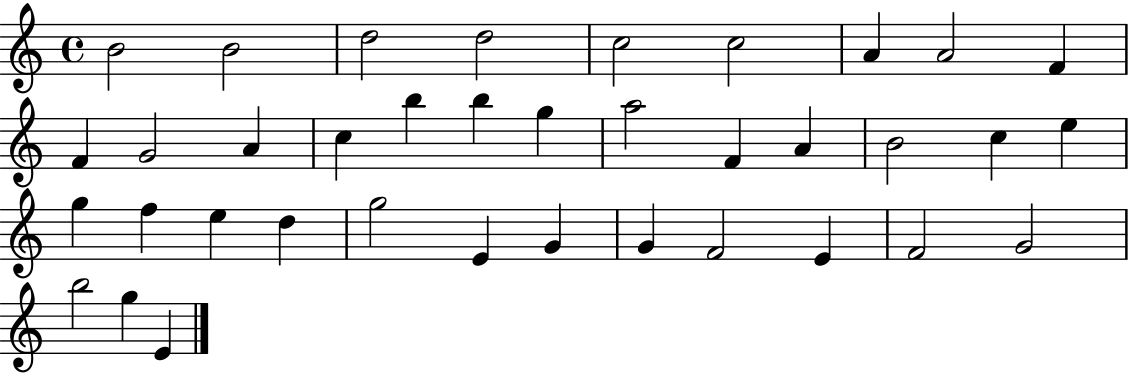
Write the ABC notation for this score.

X:1
T:
M:C
L:1/8
K:C
B4 B4 | d4 d4 | c4 c4 | A2 A4 F2 |
F2 G4 A2 | c2 b2 b2 g2 | a4 F2 A2 | B4 c2 e2 |
g2 f2 e2 d2 | g4 E2 G2 | G2 F4 E2 | F4 G4 |
b4 g2 E2 |]